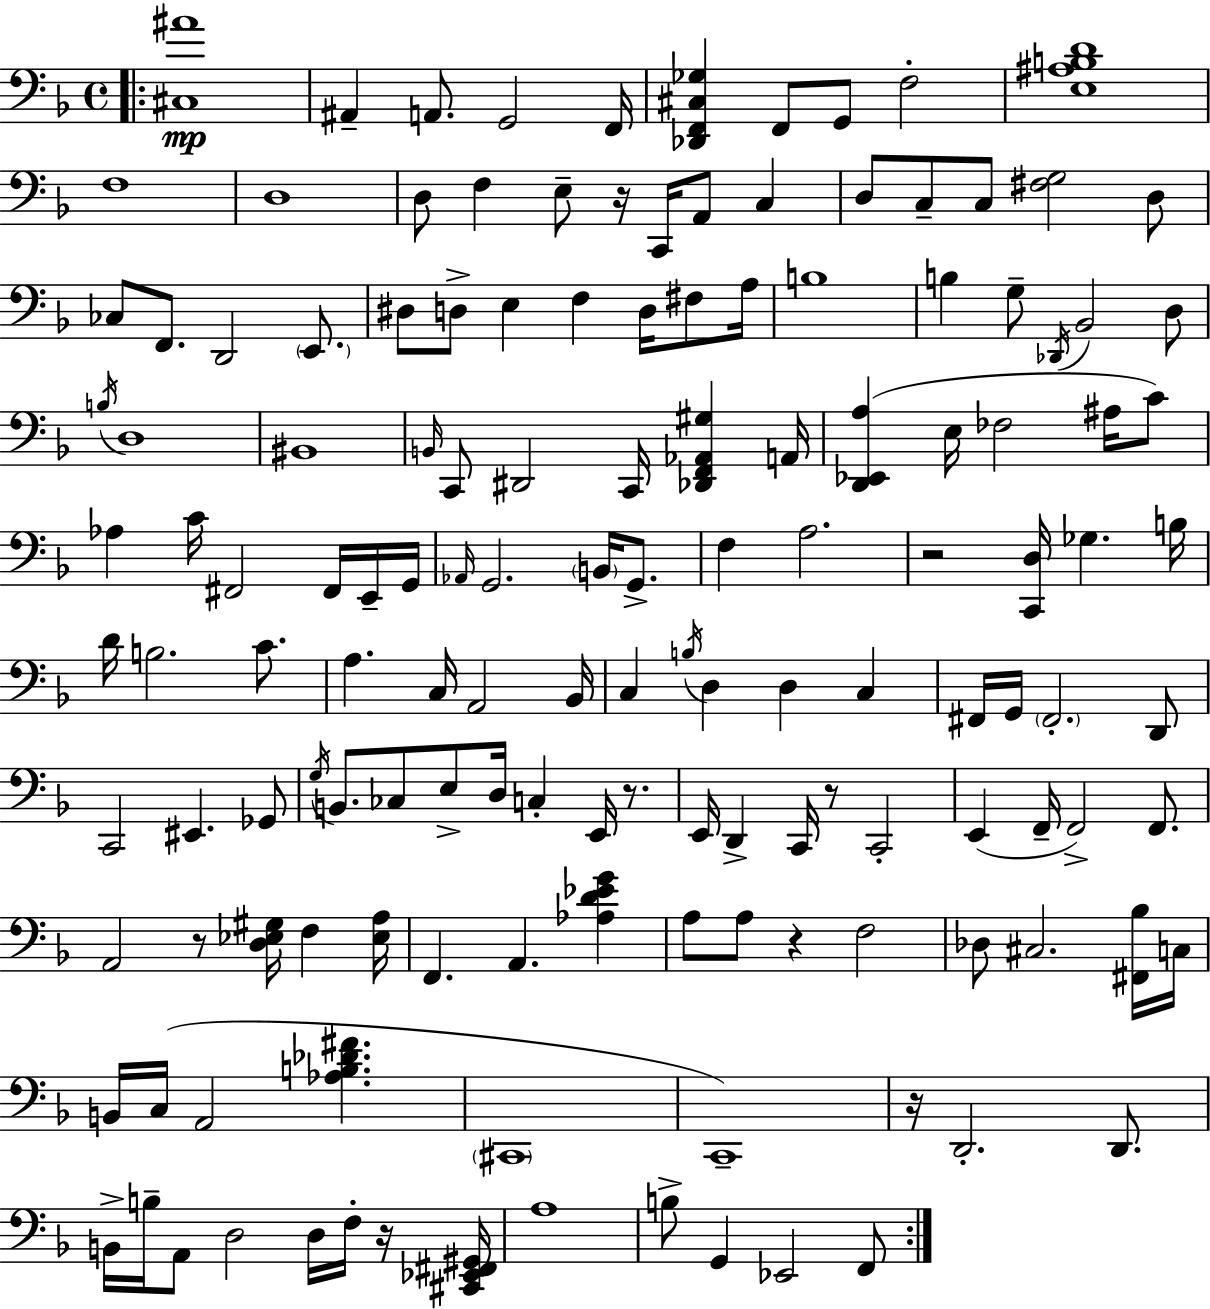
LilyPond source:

{
  \clef bass
  \time 4/4
  \defaultTimeSignature
  \key d \minor
  \repeat volta 2 { \bar ".|:" <cis ais'>1\mp | ais,4-- a,8. g,2 f,16 | <des, f, cis ges>4 f,8 g,8 f2-. | <e ais b d'>1 | \break f1 | d1 | d8 f4 e8-- r16 c,16 a,8 c4 | d8 c8-- c8 <fis g>2 d8 | \break ces8 f,8. d,2 \parenthesize e,8. | dis8 d8-> e4 f4 d16 fis8 a16 | b1 | b4 g8-- \acciaccatura { des,16 } bes,2 d8 | \break \acciaccatura { b16 } d1 | bis,1 | \grace { b,16 } c,8 dis,2 c,16 <des, f, aes, gis>4 a,16 | <d, ees, a>4( e16 fes2 ais16 c'8) | \break aes4 c'16 fis,2 fis,16 e,16-- g,16 | \grace { aes,16 } g,2. \parenthesize b,16 g,8.-> | f4 a2. | r2 <c, d>16 ges4. b16 | \break d'16 b2. c'8. | a4. c16 a,2 bes,16 | c4 \acciaccatura { b16 } d4 d4 c4 | fis,16 g,16 \parenthesize fis,2.-. d,8 | \break c,2 eis,4. ges,8 | \acciaccatura { g16 } b,8. ces8 e8-> d16 c4-. e,16 r8. | e,16 d,4-> c,16 r8 c,2-. | e,4( f,16-- f,2->) f,8. | \break a,2 r8 <d ees gis>16 f4 <ees a>16 | f,4. a,4. <aes d' ees' g'>4 | a8 a8 r4 f2 | des8 cis2. <fis, bes>16 c16 | \break b,16 c16( a,2 <aes b des' fis'>4. | \parenthesize cis,1 | c,1--) | r16 d,2.-. d,8. | \break b,16-> b16-- a,8 d2 d16 f16-. r16 <cis, ees, fis, gis,>16 | a1 | b8-> g,4 ees,2 f,8 | }
}